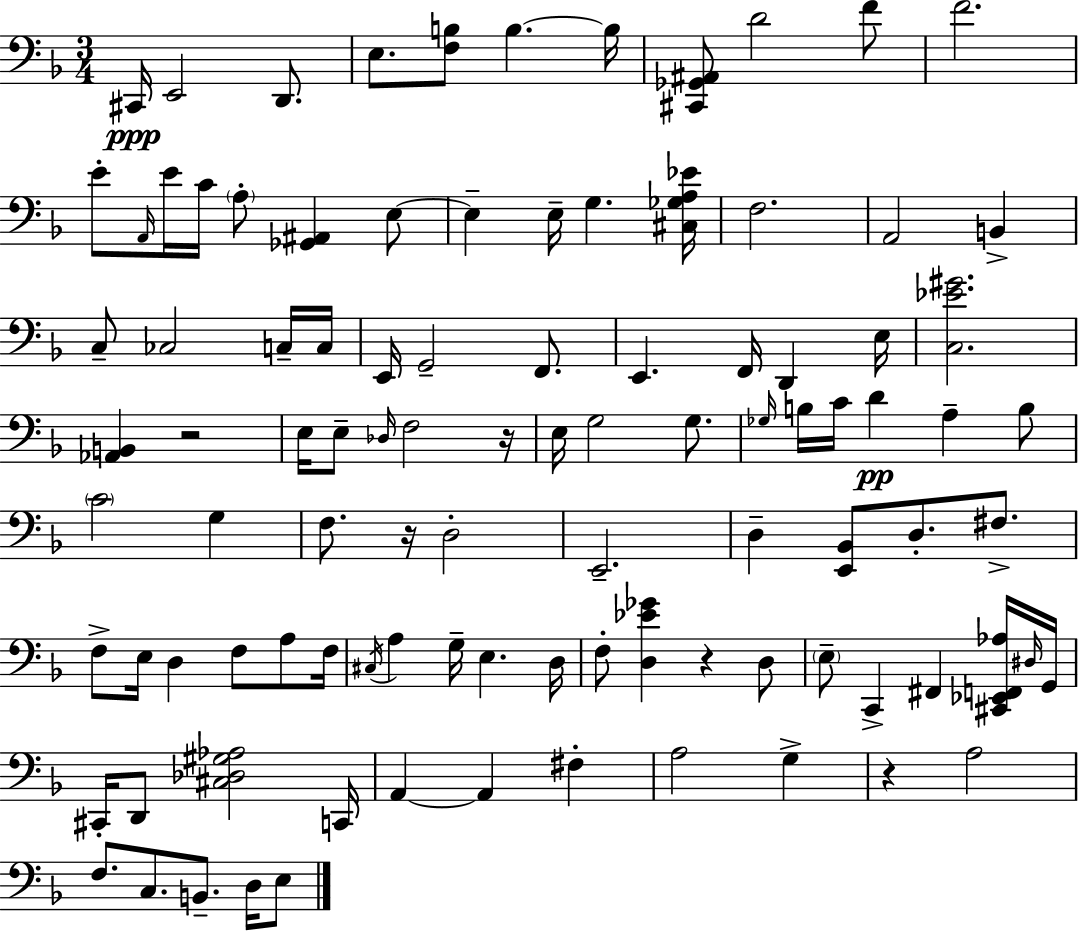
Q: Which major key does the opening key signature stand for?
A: F major